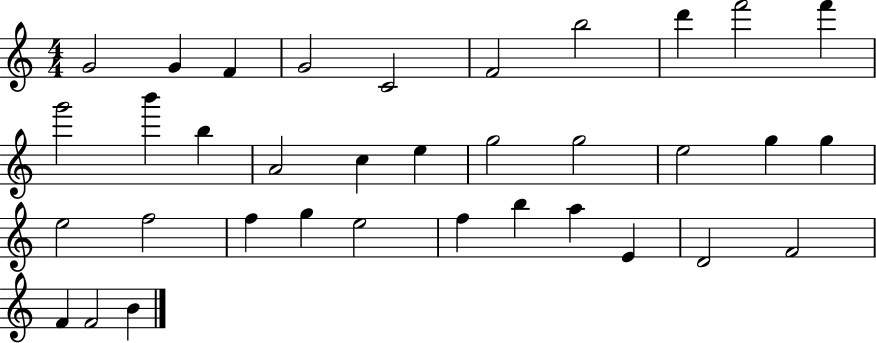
{
  \clef treble
  \numericTimeSignature
  \time 4/4
  \key c \major
  g'2 g'4 f'4 | g'2 c'2 | f'2 b''2 | d'''4 f'''2 f'''4 | \break g'''2 b'''4 b''4 | a'2 c''4 e''4 | g''2 g''2 | e''2 g''4 g''4 | \break e''2 f''2 | f''4 g''4 e''2 | f''4 b''4 a''4 e'4 | d'2 f'2 | \break f'4 f'2 b'4 | \bar "|."
}